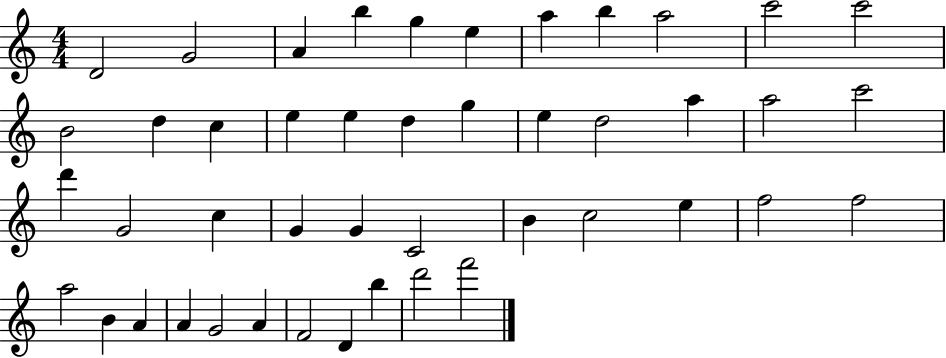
X:1
T:
M:4/4
L:1/8
K:C
D4 G4 | A2 b2 g2 e2 | a2 b2 a4 | c'4 c'4 |
B4 d2 c2 | e2 e2 d2 g2 | e2 d4 a2 | a4 c'4 |
d'2 G4 c2 | G2 G2 C4 | B2 c4 e2 | f4 f4 |
a4 B2 A2 | A2 G4 A2 | F4 D2 b2 | d'4 f'4 |]